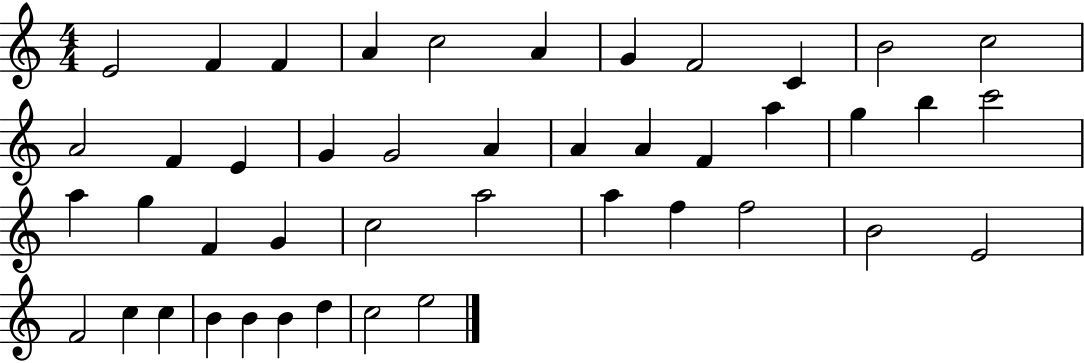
E4/h F4/q F4/q A4/q C5/h A4/q G4/q F4/h C4/q B4/h C5/h A4/h F4/q E4/q G4/q G4/h A4/q A4/q A4/q F4/q A5/q G5/q B5/q C6/h A5/q G5/q F4/q G4/q C5/h A5/h A5/q F5/q F5/h B4/h E4/h F4/h C5/q C5/q B4/q B4/q B4/q D5/q C5/h E5/h